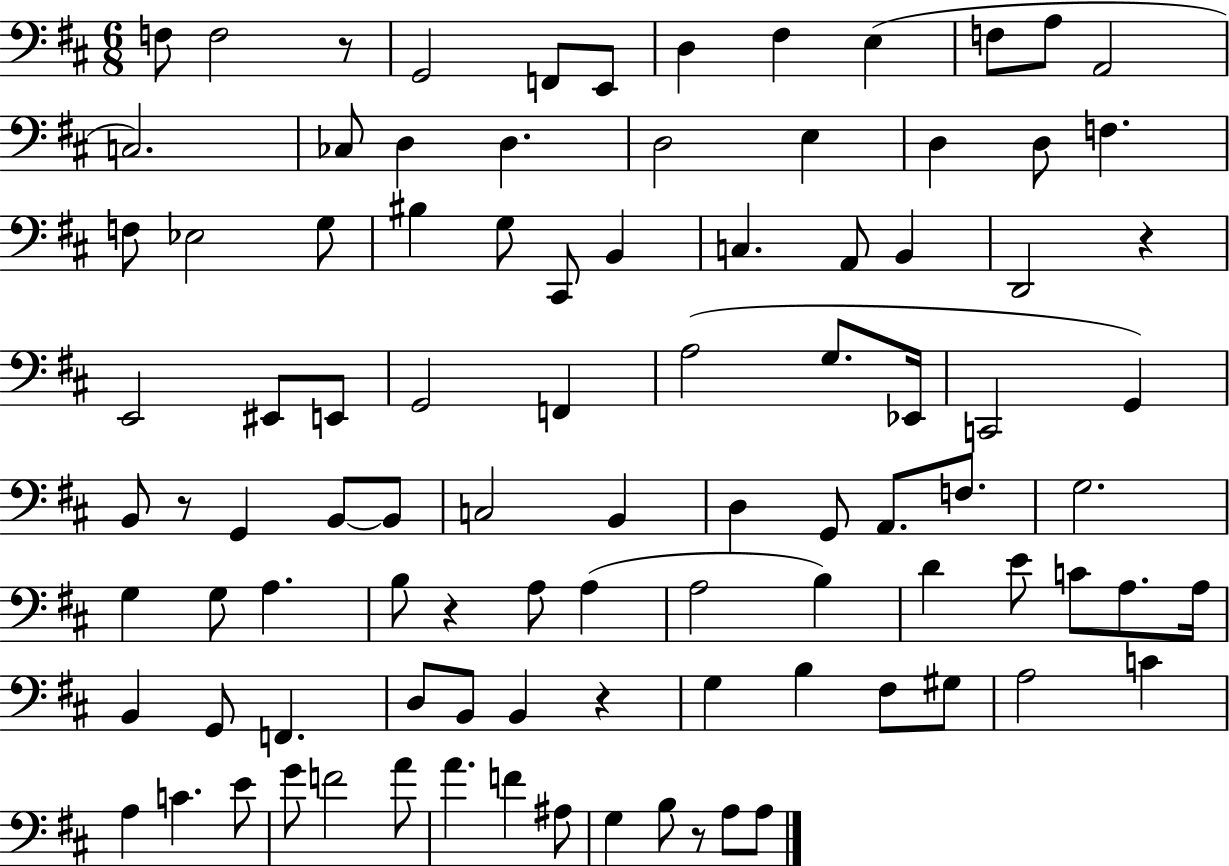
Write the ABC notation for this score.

X:1
T:
M:6/8
L:1/8
K:D clef=bass
=F, =F,4 z | G,,4 =F,, E,, | D,2 F,2 (E,2 | =F, A, A,,4 |
=C,6) | _C, D,2 D,3 | D,4 E,2 | D,2 D, =F,3 |
=F, _E,4 G, | ^B,2 G, C,, =B,,2 | =C,3 A,, B,,2 | D,,4 z2 |
E,,4 ^E,, =E,, | G,,4 =F,,2 | (A,4 G,3/2 _E,,/2 | =C,,4 G,,2) |
B,, z G,,2 B,,- B,, | =C,4 B,,2 | D,2 G,, A,,3/2 =F,3/2 | G,6 |
G,2 G, A,3 | B, z2 A, (A,2 | A,4 B,2) | D2 E =C A,3/2 A,/2 |
B,,2 G,, =F,,3 | D, B,, B,,2 z2 | G,2 B,2 F, ^G, | A,4 =C2 |
A,2 =C3 E | G =F4 A | A3 =F2 ^A, | G,2 B, z A, A, |]